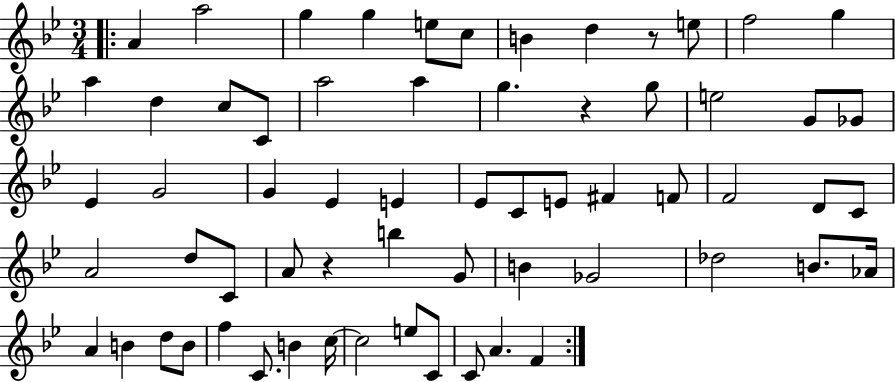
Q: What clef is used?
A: treble